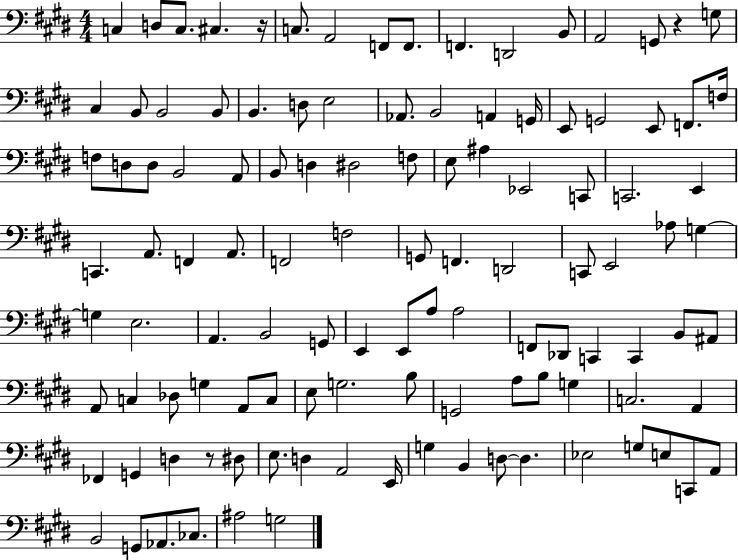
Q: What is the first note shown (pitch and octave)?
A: C3